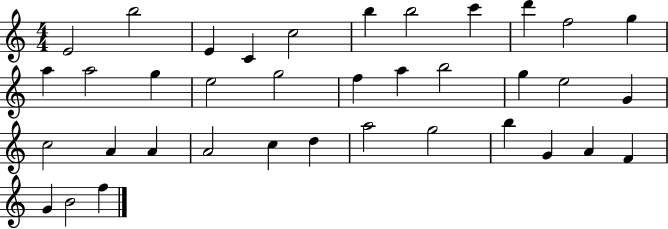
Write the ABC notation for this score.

X:1
T:
M:4/4
L:1/8
K:C
E4 b4 | E2 C2 c4 | b2 b4 c'2 | d'2 f4 g2 |
a2 a4 g2 | e4 g4 | f2 a2 b4 | g2 e4 G2 |
c4 A2 A2 | A4 c2 d2 | a4 g4 | b2 G2 A2 F2 |
G2 B4 f2 |]